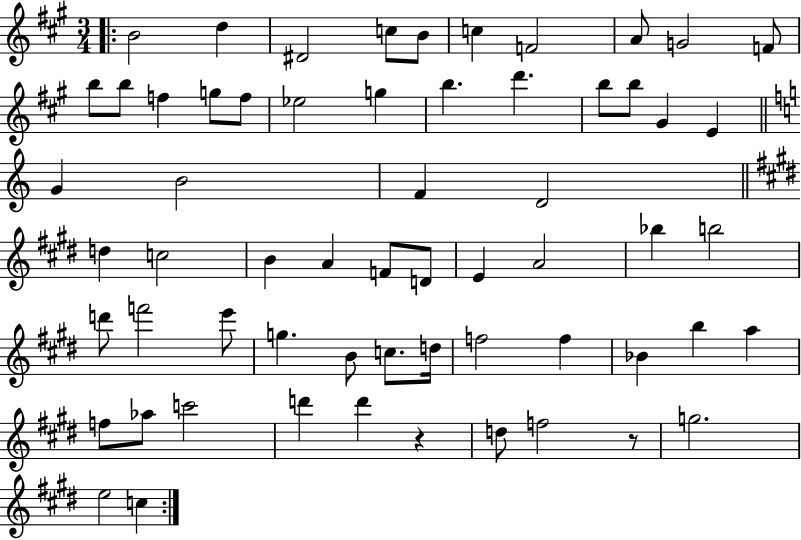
{
  \clef treble
  \numericTimeSignature
  \time 3/4
  \key a \major
  \repeat volta 2 { \bar ".|:" b'2 d''4 | dis'2 c''8 b'8 | c''4 f'2 | a'8 g'2 f'8 | \break b''8 b''8 f''4 g''8 f''8 | ees''2 g''4 | b''4. d'''4. | b''8 b''8 gis'4 e'4 | \break \bar "||" \break \key a \minor g'4 b'2 | f'4 d'2 | \bar "||" \break \key e \major d''4 c''2 | b'4 a'4 f'8 d'8 | e'4 a'2 | bes''4 b''2 | \break d'''8 f'''2 e'''8 | g''4. b'8 c''8. d''16 | f''2 f''4 | bes'4 b''4 a''4 | \break f''8 aes''8 c'''2 | d'''4 d'''4 r4 | d''8 f''2 r8 | g''2. | \break e''2 c''4 | }
}